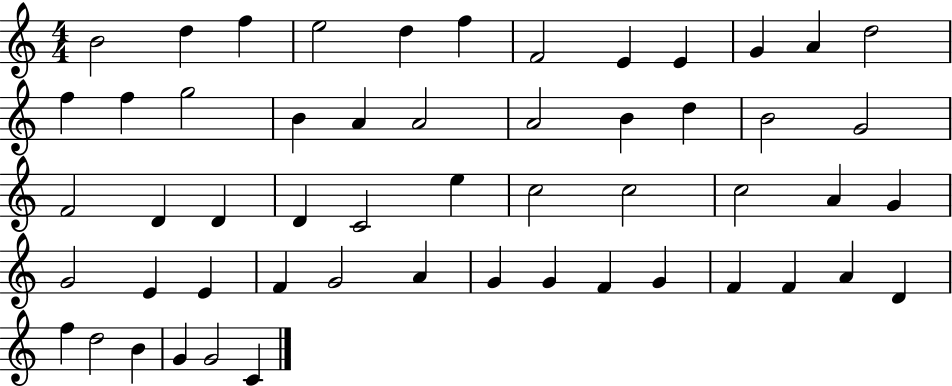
{
  \clef treble
  \numericTimeSignature
  \time 4/4
  \key c \major
  b'2 d''4 f''4 | e''2 d''4 f''4 | f'2 e'4 e'4 | g'4 a'4 d''2 | \break f''4 f''4 g''2 | b'4 a'4 a'2 | a'2 b'4 d''4 | b'2 g'2 | \break f'2 d'4 d'4 | d'4 c'2 e''4 | c''2 c''2 | c''2 a'4 g'4 | \break g'2 e'4 e'4 | f'4 g'2 a'4 | g'4 g'4 f'4 g'4 | f'4 f'4 a'4 d'4 | \break f''4 d''2 b'4 | g'4 g'2 c'4 | \bar "|."
}